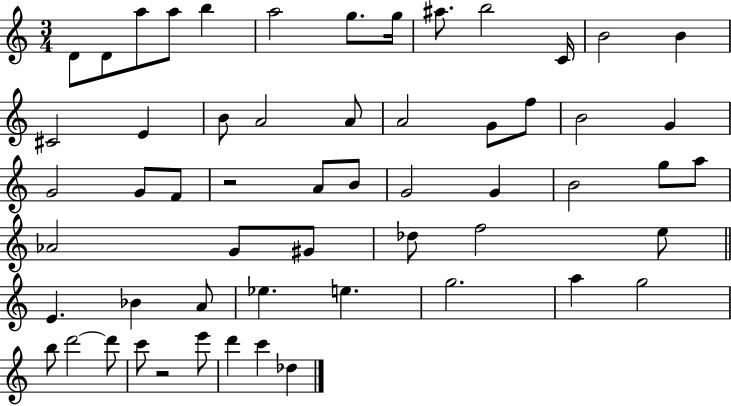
D4/e D4/e A5/e A5/e B5/q A5/h G5/e. G5/s A#5/e. B5/h C4/s B4/h B4/q C#4/h E4/q B4/e A4/h A4/e A4/h G4/e F5/e B4/h G4/q G4/h G4/e F4/e R/h A4/e B4/e G4/h G4/q B4/h G5/e A5/e Ab4/h G4/e G#4/e Db5/e F5/h E5/e E4/q. Bb4/q A4/e Eb5/q. E5/q. G5/h. A5/q G5/h B5/e D6/h D6/e C6/e R/h E6/e D6/q C6/q Db5/q